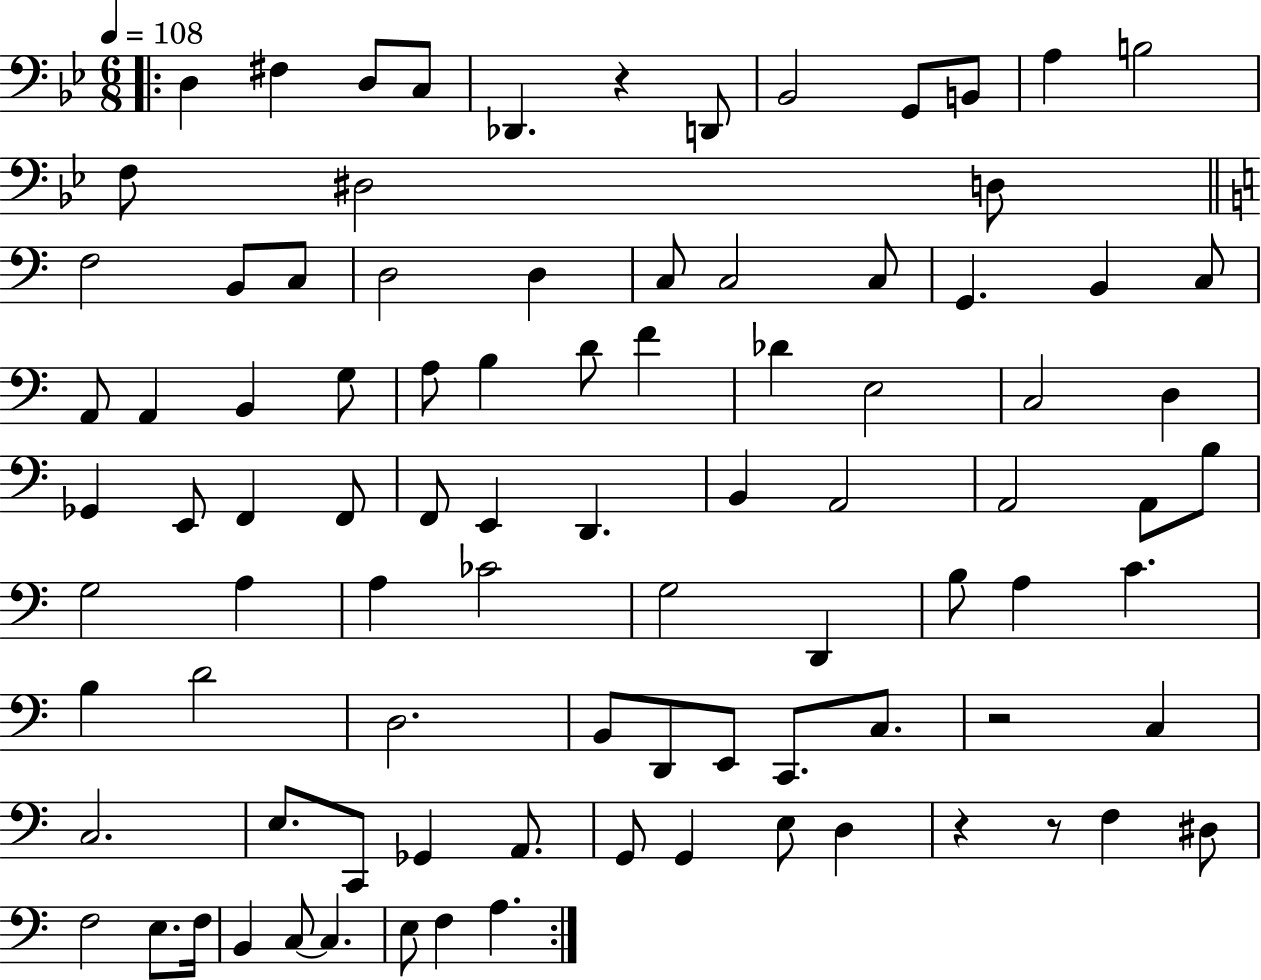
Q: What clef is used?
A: bass